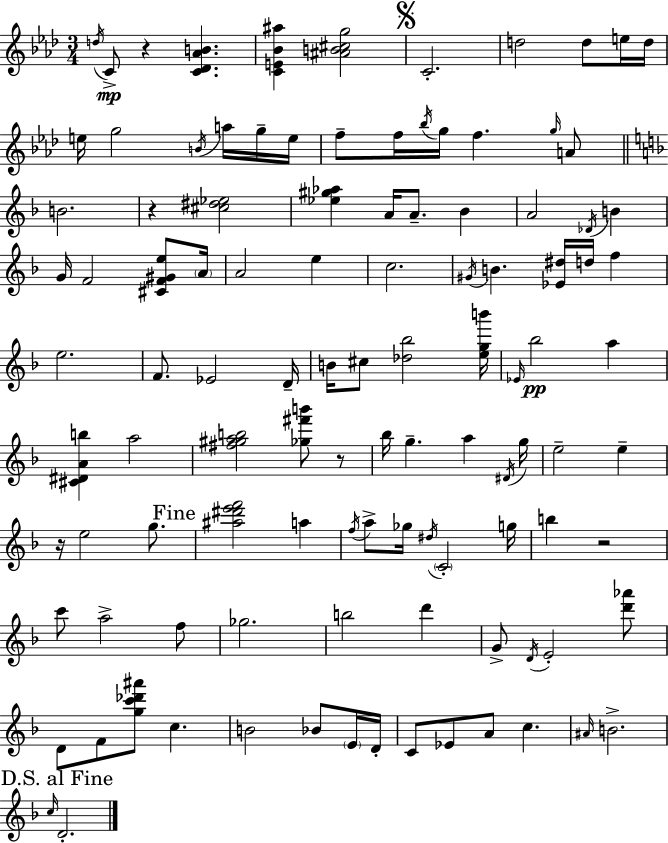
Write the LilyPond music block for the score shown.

{
  \clef treble
  \numericTimeSignature
  \time 3/4
  \key f \minor
  \acciaccatura { d''16 }\mp c'8-> r4 <c' des' aes' b'>4. | <c' e' bes' ais''>4 <ais' b' cis'' g''>2 | \mark \markup { \musicglyph "scripts.segno" } c'2.-. | d''2 d''8 e''16 d''16 | \break e''16 g''2 \acciaccatura { b'16 } a''16 g''16-- e''16 | f''8-- f''16 \acciaccatura { bes''16 } g''16 f''4. \grace { g''16 } a'8 | \bar "||" \break \key f \major b'2. | r4 <cis'' dis'' ees''>2 | <ees'' gis'' aes''>4 a'16 a'8.-- bes'4 | a'2 \acciaccatura { des'16 } b'4 | \break g'16 f'2 <cis' f' gis' e''>8 \parenthesize a'16 | a'2 e''4 | c''2. | \acciaccatura { gis'16 } b'4. <ees' dis''>16 d''16 f''4 | \break e''2. | f'8. ees'2 d'16-- | b'16 cis''8 <des'' bes''>2 <e'' g'' b'''>16 | \grace { ees'16 }\pp bes''2 a''4 | \break <cis' dis' a' b''>4 a''2 | <fis'' gis'' a'' b''>2 <ges'' fis''' b'''>8 r8 | bes''16 g''4.-- a''4 \acciaccatura { dis'16 } g''16 | e''2-- e''4-- | \break r16 e''2 g''8. | \once \override Score.RehearsalMark.break-visibility = #begin-of-line-invisible \once \override Score.RehearsalMark.self-alignment-X = #RIGHT \mark "Fine" <ais'' dis''' e''' f'''>2 a''4 | \acciaccatura { f''16 } a''8-> ges''16 \acciaccatura { dis''16 } \parenthesize c'2-. g''16 | b''4 r2 | \break c'''8 a''2-> f''8 | ges''2. | b''2 d'''4 | g'8-> \acciaccatura { d'16 } e'2-. <d''' aes'''>8 | \break d'8 f'8 <g'' c''' des''' ais'''>8 c''4. | b'2 bes'8 \parenthesize e'16 d'16-. | c'8 ees'8 a'8 c''4. | \grace { ais'16 } b'2.-> | \break \grace { c''16 } d'2.-. | \once \override Score.RehearsalMark.break-visibility = #begin-of-line-invisible \once \override Score.RehearsalMark.self-alignment-X = #RIGHT \mark "D.S. al Fine" \bar "|."
}